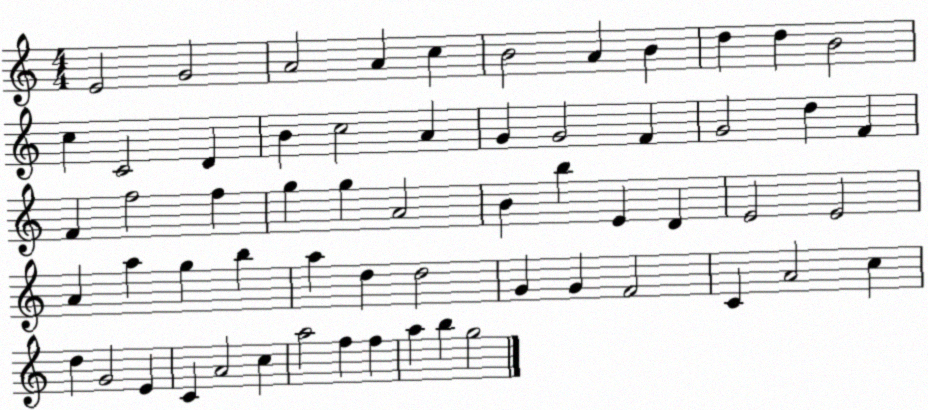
X:1
T:
M:4/4
L:1/8
K:C
E4 G4 | A4 A2 c2 | B4 A2 B2 | d2 d2 B4 |
c2 C4 D2 | B2 c4 A2 | G2 G4 F2 | G4 d2 F2 |
F2 f4 f2 | g2 g2 A4 | B2 b2 E2 D2 | E4 E4 |
A2 a2 g2 b2 | a2 d2 d4 | G2 G2 F4 | C2 A4 c2 |
d2 G4 E2 | C2 A4 c2 | a4 f2 f2 | a2 b2 g4 |]